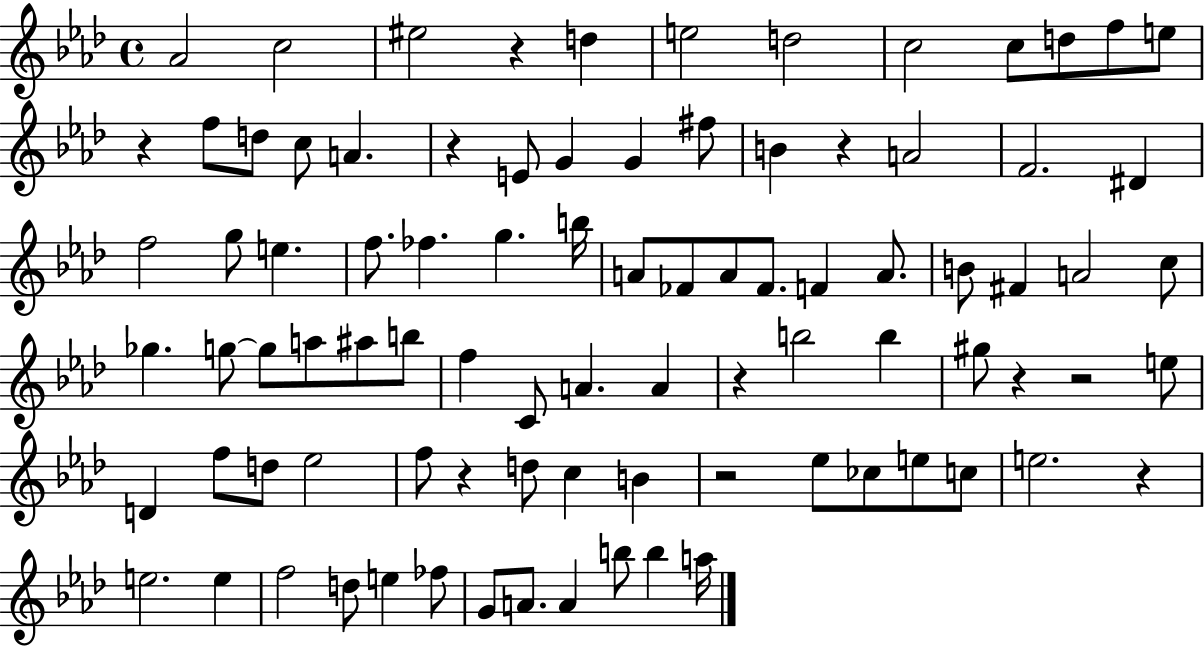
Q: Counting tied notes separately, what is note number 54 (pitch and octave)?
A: E5